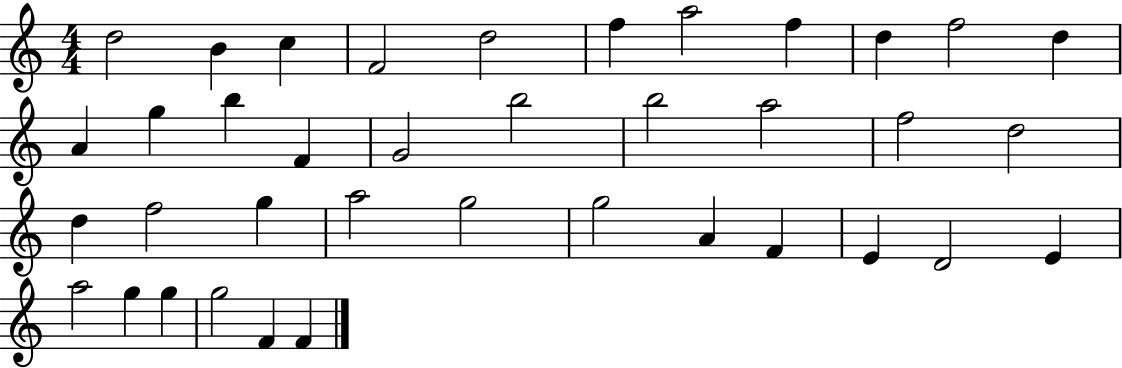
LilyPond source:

{
  \clef treble
  \numericTimeSignature
  \time 4/4
  \key c \major
  d''2 b'4 c''4 | f'2 d''2 | f''4 a''2 f''4 | d''4 f''2 d''4 | \break a'4 g''4 b''4 f'4 | g'2 b''2 | b''2 a''2 | f''2 d''2 | \break d''4 f''2 g''4 | a''2 g''2 | g''2 a'4 f'4 | e'4 d'2 e'4 | \break a''2 g''4 g''4 | g''2 f'4 f'4 | \bar "|."
}